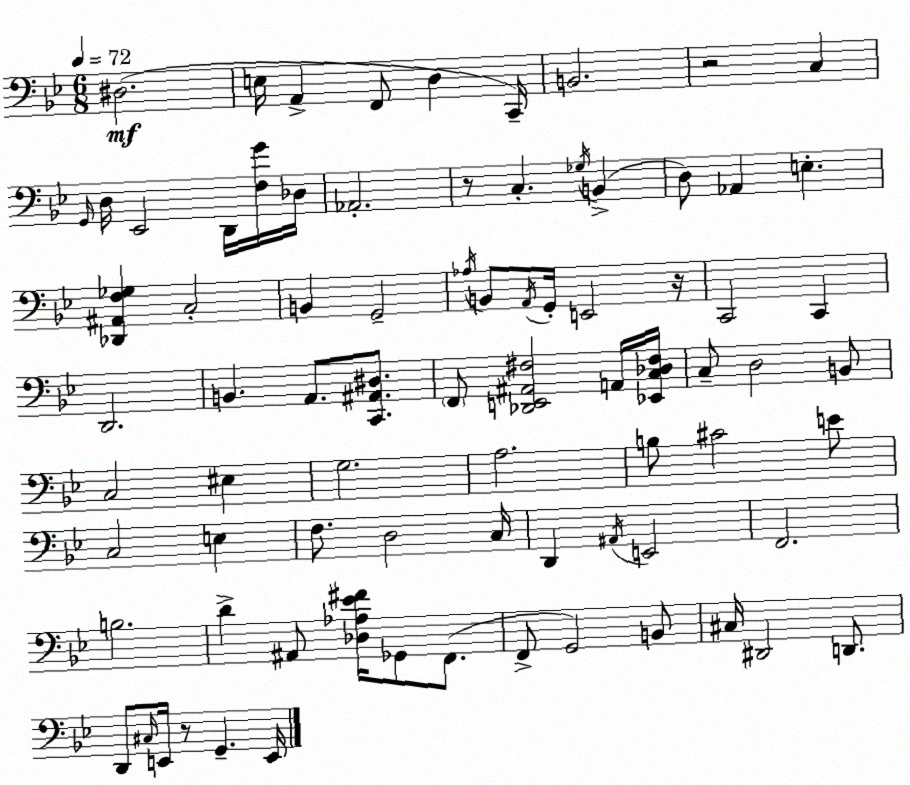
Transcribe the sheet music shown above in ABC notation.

X:1
T:
M:6/8
L:1/8
Q:1/4=72
K:Gm clef=bass
(!mf!^D,6 | =E,/2 !accent!A,,2 F,, D,2 !tenuto!C,,/2) | =B,,6 | z4 C,2 |
{G,,/2} D,/2 E,,4 D,,/2 [F,G]/2 _D,/2 | ._A,,6 | z .C,3 {/_G,/2} (!accent!=B,,2 | D,) _A,,2 .=E,3 |
[_D,,^A,,F,_G,]2 .C,4 | =B,,2 !tenuto!G,,4 | {/_A,/2} =B,, {/=A,,/2} .G,,/2 =E,,4 z/2 | C,,4 C,,2 |
D,,6 | =B,,3 A,,3/2 [C,,^A,,^D,]3/2 | F,, [_D,,=E,,^A,,^F,]4 =A,,/2 [_E,,C,_D,^F,]/2 | !tenuto!C, D,4 =B,, |
C,4 ^E,2 | G,6 | A,6 | =B, ^C4 =E |
C,4 =E,2 | F,3/2 D,4 C,/2 | D,,2 {/^A,,/2} =E,,4 | F,,6 |
=B,6 | !accent!D2 ^A,, [_D,_A,E^F]/2 _G,, (=F,,3/2 | !accent!F,, G,,4) =B,, | ^C,/2 ^D,,4 =D,,3/2 |
D,, {^C,/2} =E,,/2 z !tenuto!G,,3 =E,,/2 |]